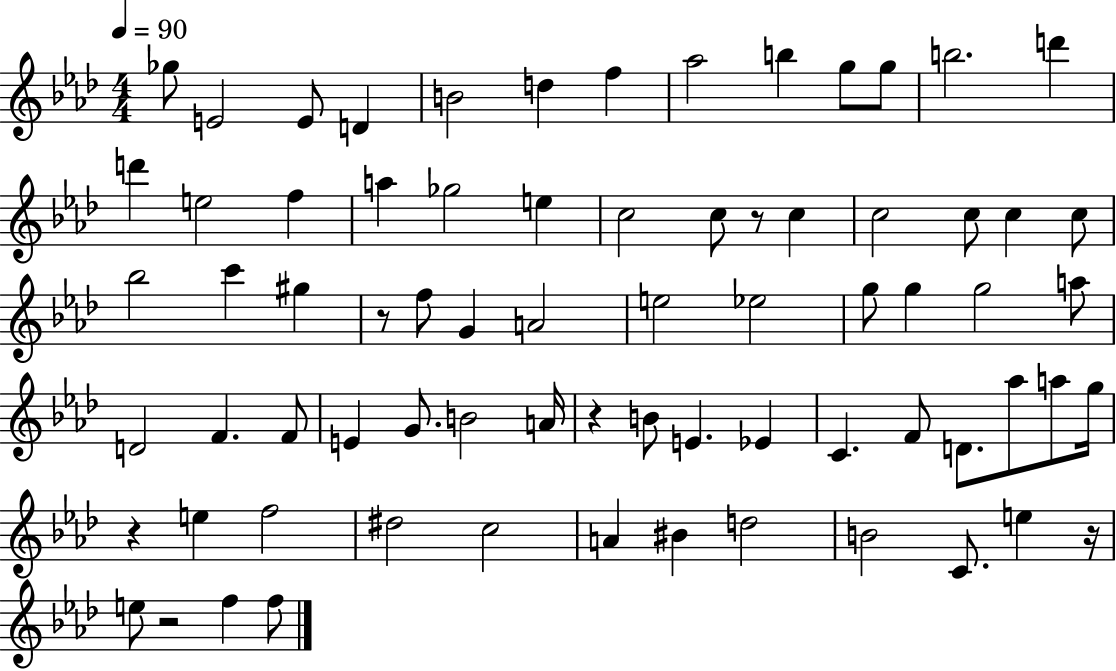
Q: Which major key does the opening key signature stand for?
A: Ab major